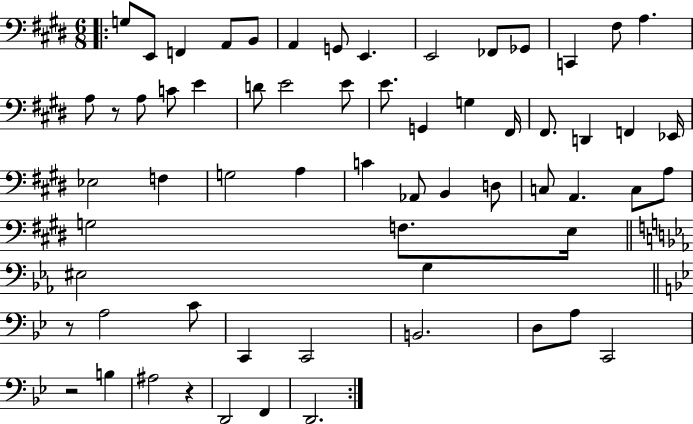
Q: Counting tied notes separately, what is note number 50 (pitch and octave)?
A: C2